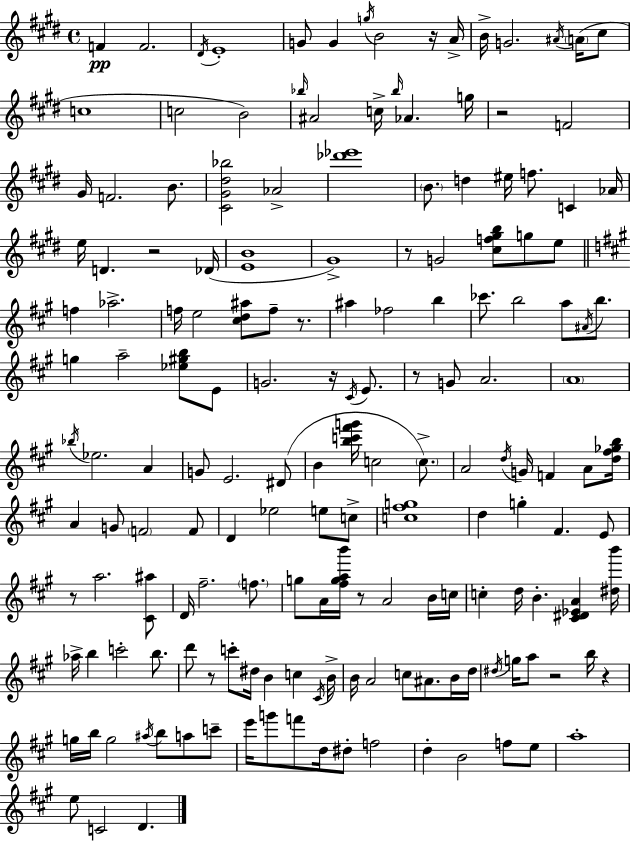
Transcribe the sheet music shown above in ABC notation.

X:1
T:
M:C
L:1/8
K:E
!pp!=F2 =F6 | {/D/2} .E8 | =G =G2 {/=g/2} B4 z/2 !accent!A/2 | !accent!B/2 =G6 {/^A/2} (=A/2 c |
=c8 | =c4 B4) | {_b/2} ^A4 !accent!=c/2 {_b/2} _A3 =g/2 | z4 =F4 |
G/2 =F6 B3/2 | [CGd_b]4 !accent!_A4 | [_d'_e']8 | B3/2 =d2 ^e/2 =f3/2 =C2 _A/2 |
e/2 =D3 z4 (_D/2 | [EB]8 | !accent!G8) | z =G4 [c=f^gb] =g e ||
K:A
=f2 !accent!_a6 | =f/2 e4 [cd^a] !tenuto!=f z3/2 | ^a2 _f4 b2 | _c'3/2 b4 a {/^A/2} b3/2 |
=g2 !tenuto!a4 [_e^gb] =E | =G6 z/2 {/C/2} E3/2 | z =G A6 | A8 |
{/_b/2} _e6 A2 | =G E6 (^D | B2 [b=c'f'=g']/2 =c4 !accent!=c3/2) | A4 {/d/2} =G/2 =F2 A [d^f_gb]/2 |
A2 =G =F4 =F | D2 _e4 =e !accent!=c | [=cf=g]8 | d2 .=g2 F3 E |
z a6 [C^a] | D/2 !tenuto!f6 =f3/2 | =g A/2 [f=gab']/2 z A4 B/2 =c/2 | .=c2 d/2 .B3 [^C^D_EA]2 [^db']/2 |
!accent!_a/2 b2 .=c'4 b3/2 | d' z .=c' ^d/2 B2 =c2 {/^C/2} !accent!B/2 | B/2 A4 =c ^A3/2 B/2 d/2 | {/^d/2} =g/2 a z4 b/2 z2 |
=g/2 b/2 =g4 {/^a/2} b =a !tenuto!=c' | e'/2 =g' =f' d/2 .^d =f4 | .d2 B4 =f e | .a8 |
e =C4 D3 |]